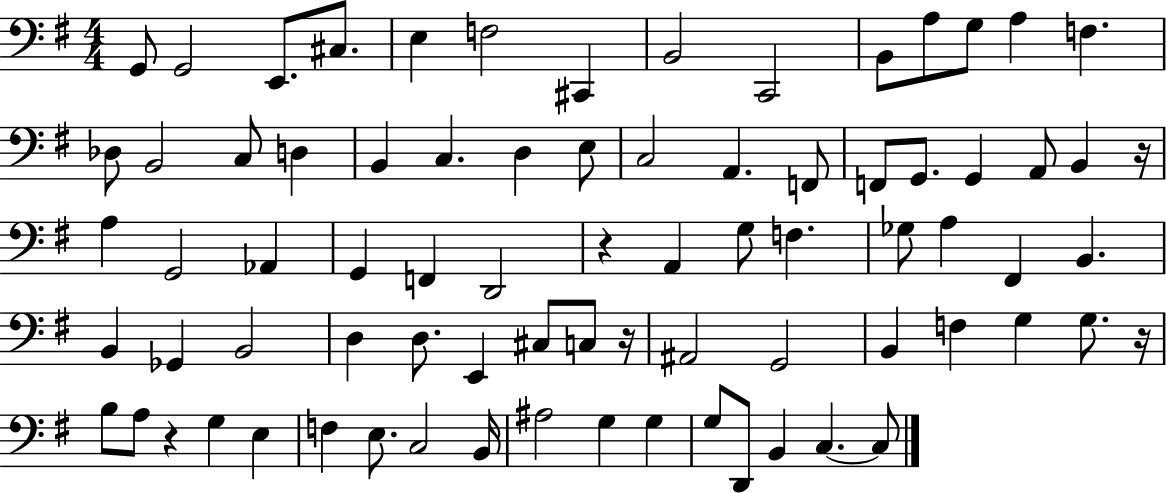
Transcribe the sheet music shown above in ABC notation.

X:1
T:
M:4/4
L:1/8
K:G clef=bass
G,, G,,4 E,,3/2 ^C,3/2 | E,2 =F,4 ^C,,2 | B,,4 C,,4 | B,, A, G, A,2 =F,3 |
_D, B,,4 C, =D,2 | B,,2 C,3 D,2 E, | C,4 A,,3 =F,, | =F,, G,,3/2 G,,2 A,, B,,2 z/2 |
A,2 G,,4 _A,,2 | G,,2 =F,,2 D,,4 | z2 A,,2 G, =F,3 | _G, A,2 F,,2 B,,3 |
B,,2 _G,,2 B,,4 | D,2 D,3/2 E,,2 ^C, =C, z/2 | ^A,,4 G,,4 | B,,2 =F,2 G,2 G,3/2 z/2 |
B, A, z2 G,2 E,2 | =F,2 E,3/2 C,4 B,,/2 | ^A,4 G,2 G,2 | G, D,, B,,2 C,3- C, |]